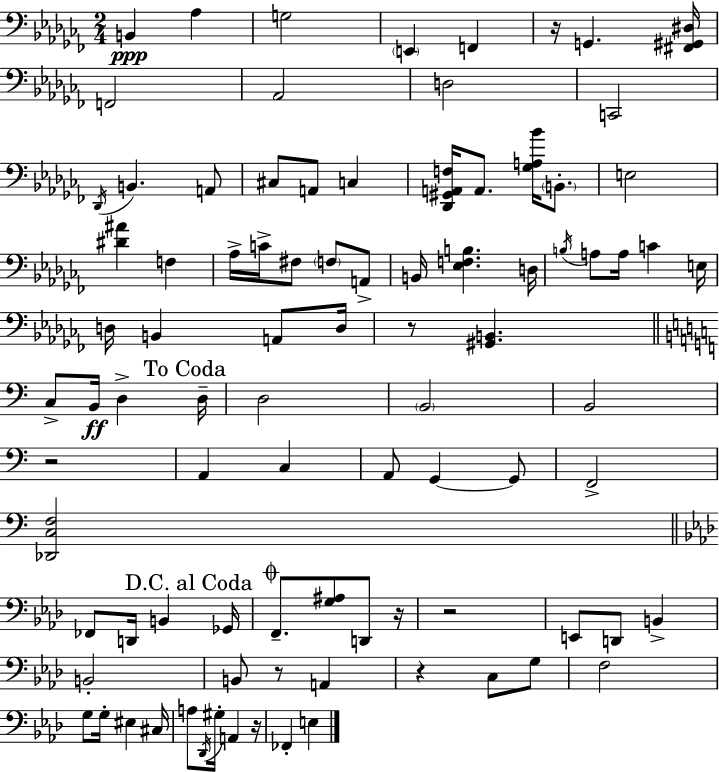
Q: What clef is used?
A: bass